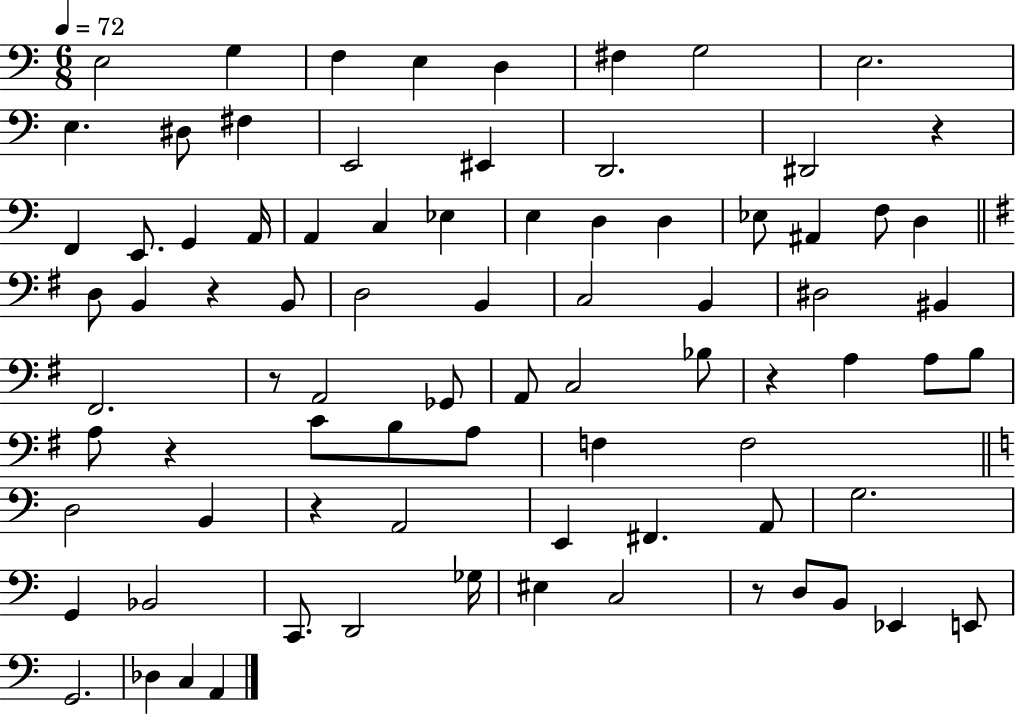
E3/h G3/q F3/q E3/q D3/q F#3/q G3/h E3/h. E3/q. D#3/e F#3/q E2/h E#2/q D2/h. D#2/h R/q F2/q E2/e. G2/q A2/s A2/q C3/q Eb3/q E3/q D3/q D3/q Eb3/e A#2/q F3/e D3/q D3/e B2/q R/q B2/e D3/h B2/q C3/h B2/q D#3/h B#2/q F#2/h. R/e A2/h Gb2/e A2/e C3/h Bb3/e R/q A3/q A3/e B3/e A3/e R/q C4/e B3/e A3/e F3/q F3/h D3/h B2/q R/q A2/h E2/q F#2/q. A2/e G3/h. G2/q Bb2/h C2/e. D2/h Gb3/s E#3/q C3/h R/e D3/e B2/e Eb2/q E2/e G2/h. Db3/q C3/q A2/q